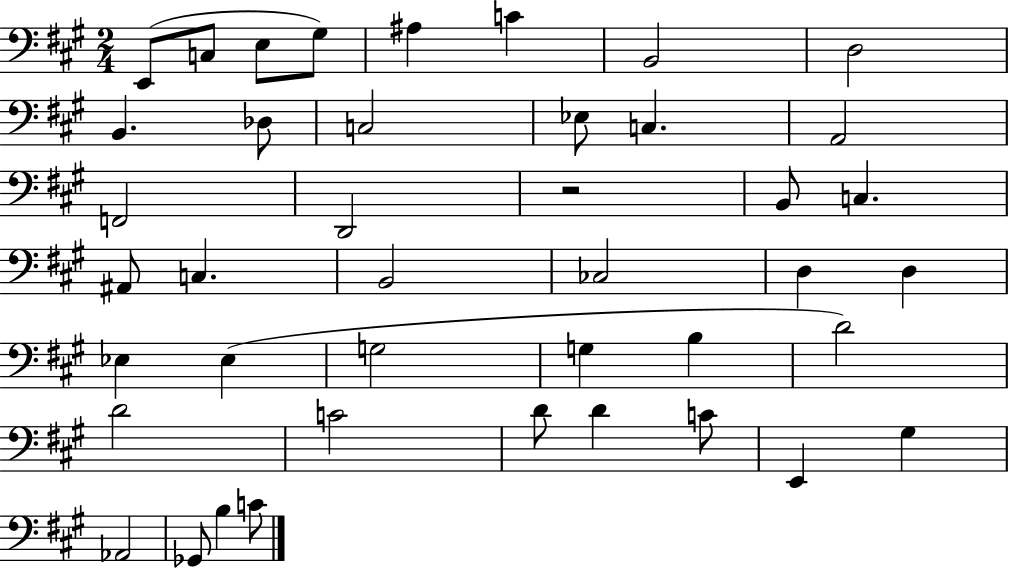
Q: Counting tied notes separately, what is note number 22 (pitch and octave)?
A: Cb3